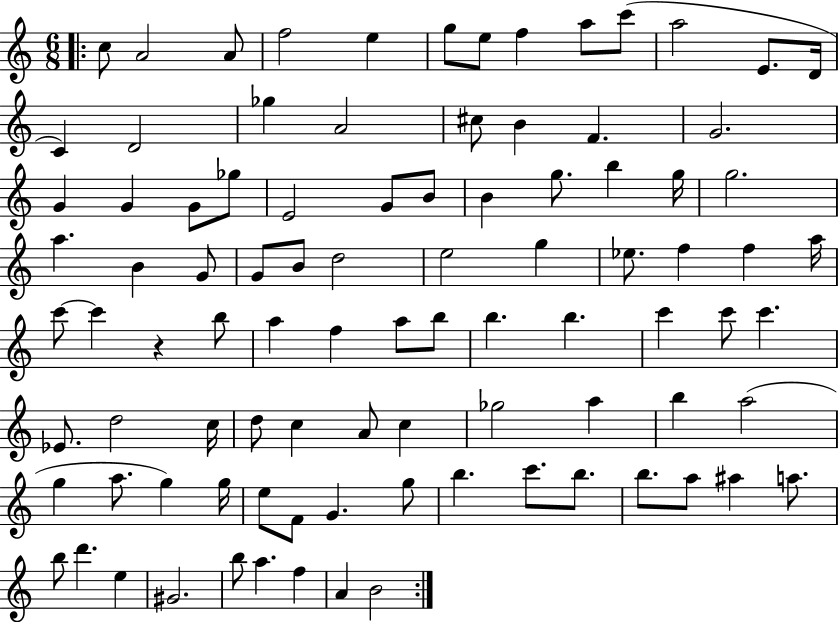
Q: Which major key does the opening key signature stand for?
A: C major